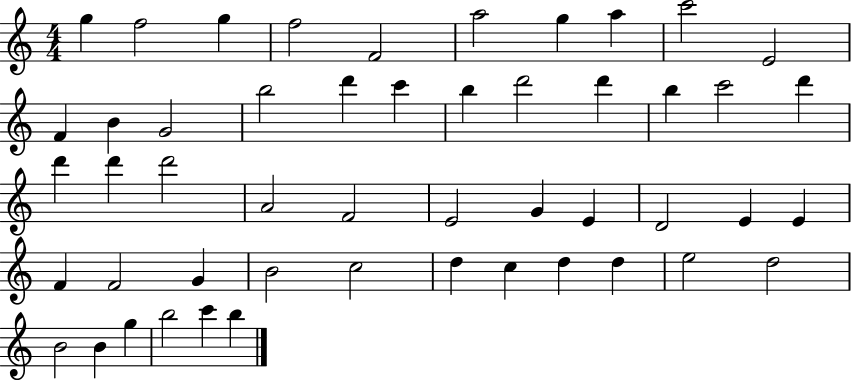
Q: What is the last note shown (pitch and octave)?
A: B5